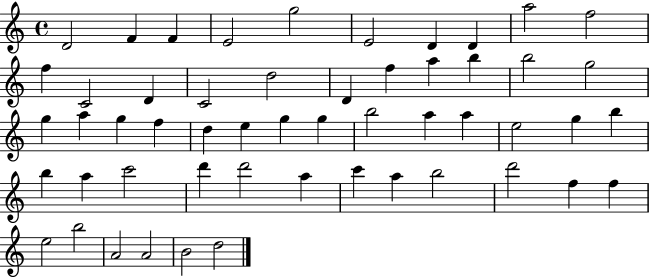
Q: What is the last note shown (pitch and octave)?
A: D5